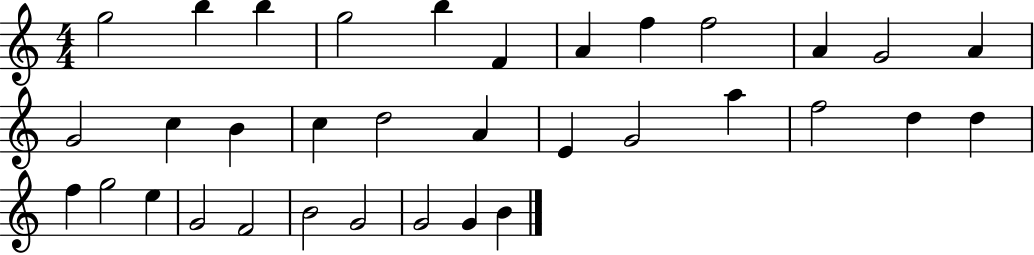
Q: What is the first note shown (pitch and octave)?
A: G5